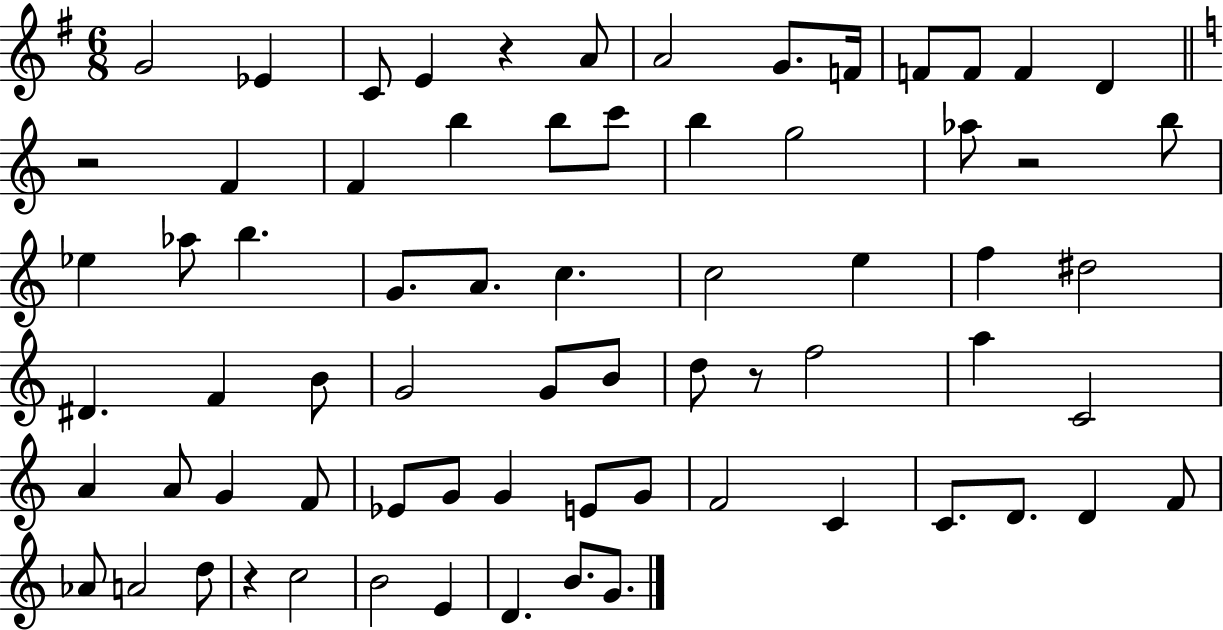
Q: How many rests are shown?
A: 5